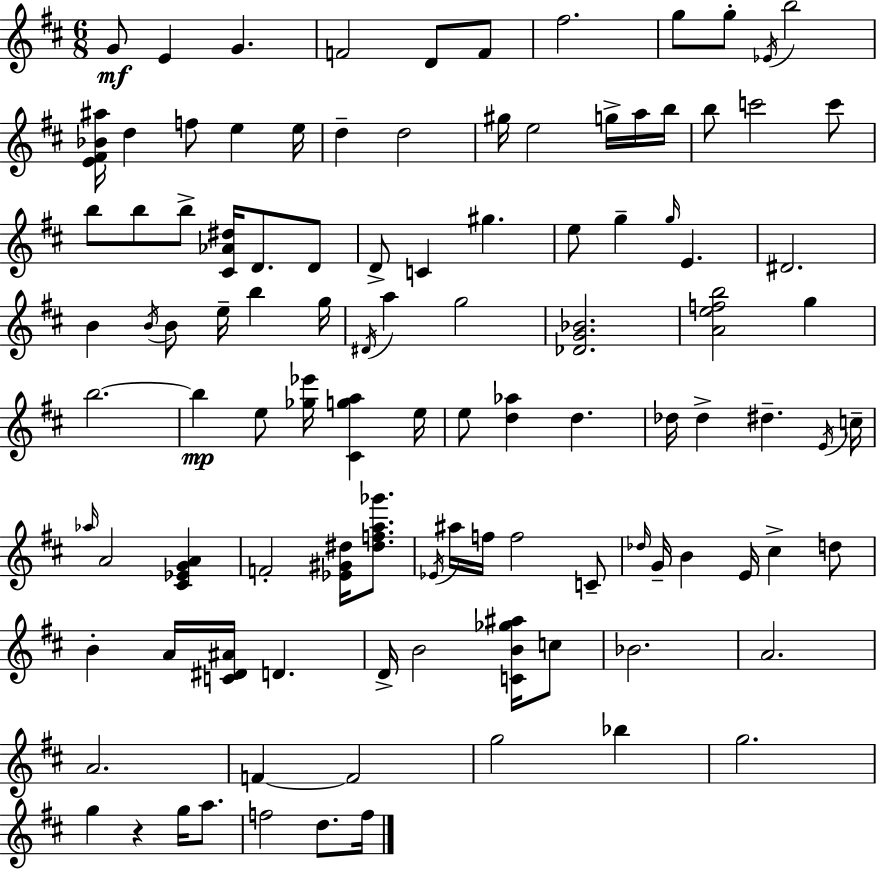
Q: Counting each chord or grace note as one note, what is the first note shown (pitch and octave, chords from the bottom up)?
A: G4